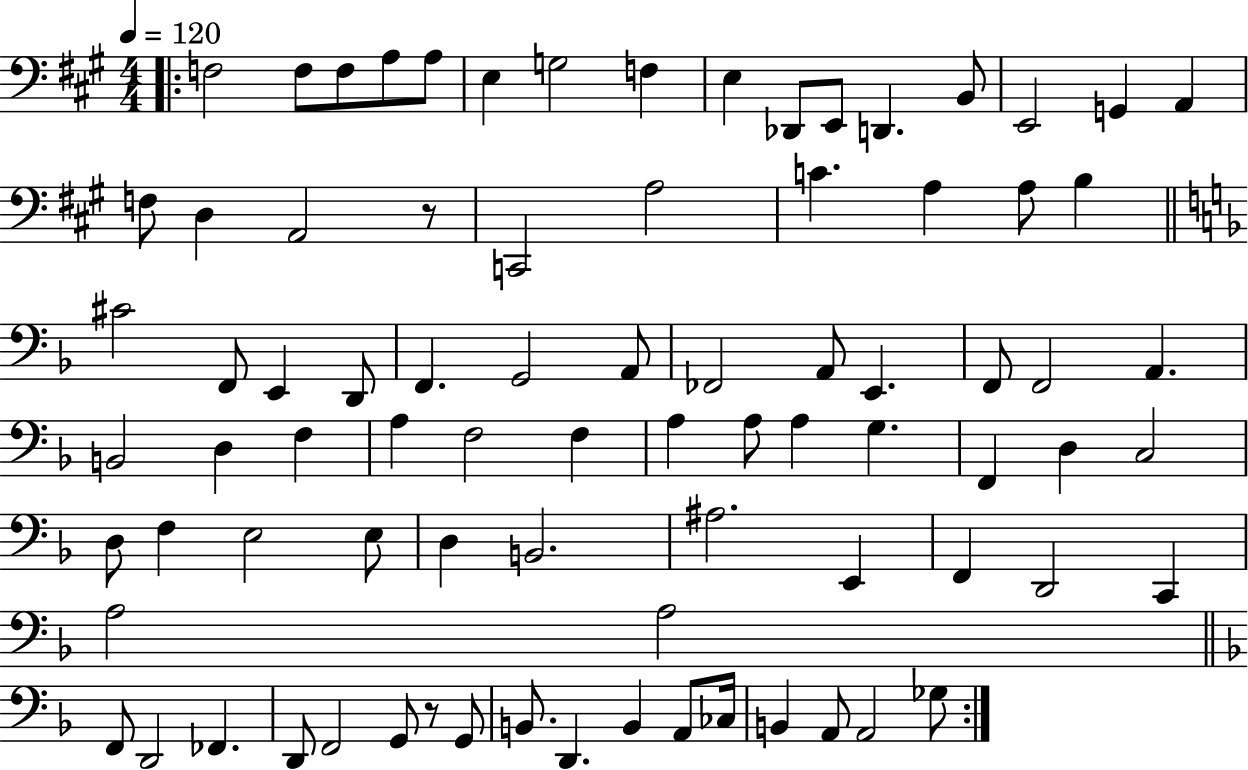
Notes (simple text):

F3/h F3/e F3/e A3/e A3/e E3/q G3/h F3/q E3/q Db2/e E2/e D2/q. B2/e E2/h G2/q A2/q F3/e D3/q A2/h R/e C2/h A3/h C4/q. A3/q A3/e B3/q C#4/h F2/e E2/q D2/e F2/q. G2/h A2/e Fb2/h A2/e E2/q. F2/e F2/h A2/q. B2/h D3/q F3/q A3/q F3/h F3/q A3/q A3/e A3/q G3/q. F2/q D3/q C3/h D3/e F3/q E3/h E3/e D3/q B2/h. A#3/h. E2/q F2/q D2/h C2/q A3/h A3/h F2/e D2/h Fb2/q. D2/e F2/h G2/e R/e G2/e B2/e. D2/q. B2/q A2/e Cb3/s B2/q A2/e A2/h Gb3/e